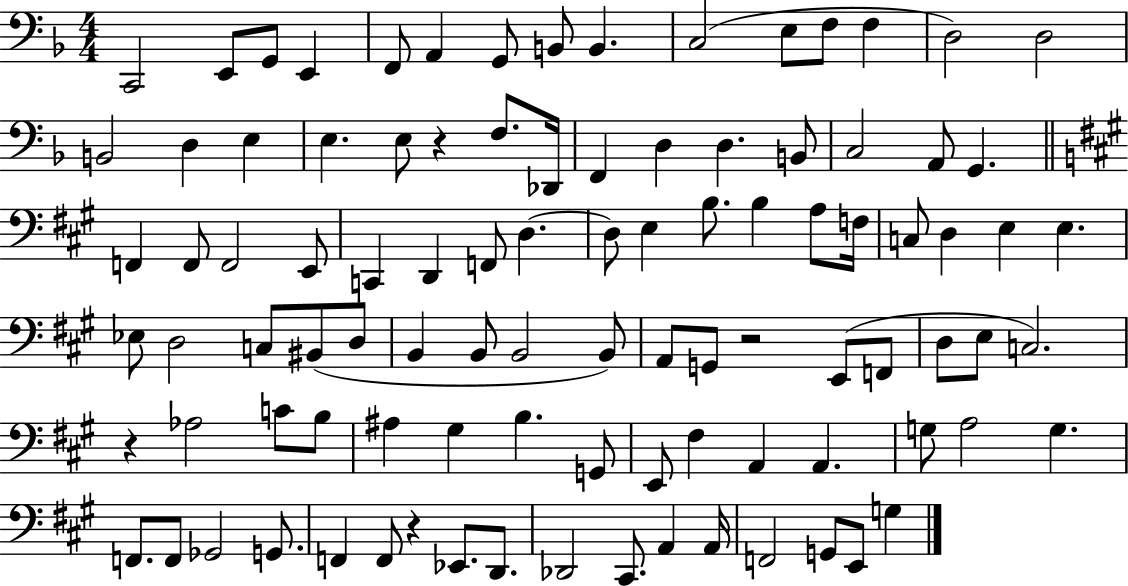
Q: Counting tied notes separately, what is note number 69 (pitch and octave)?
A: B3